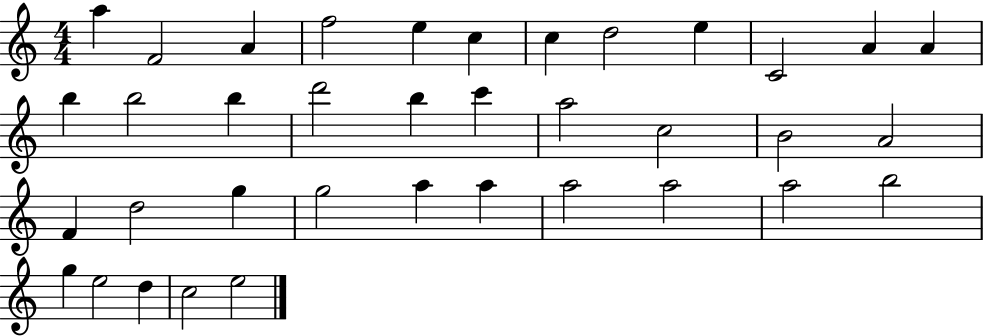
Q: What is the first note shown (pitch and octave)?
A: A5